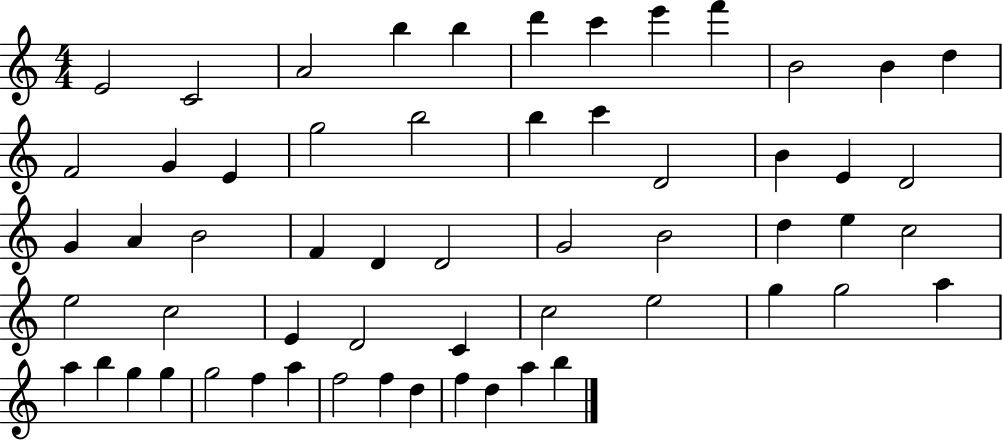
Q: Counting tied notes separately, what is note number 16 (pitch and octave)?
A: G5